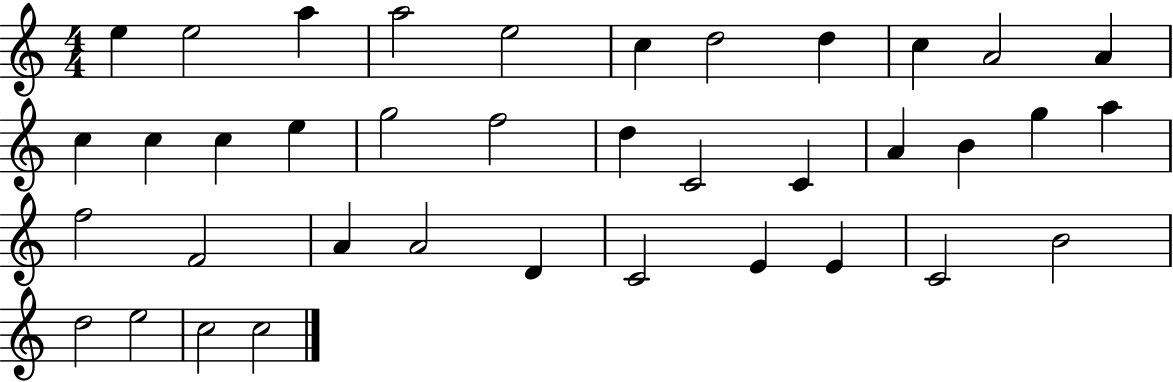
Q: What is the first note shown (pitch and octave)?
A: E5